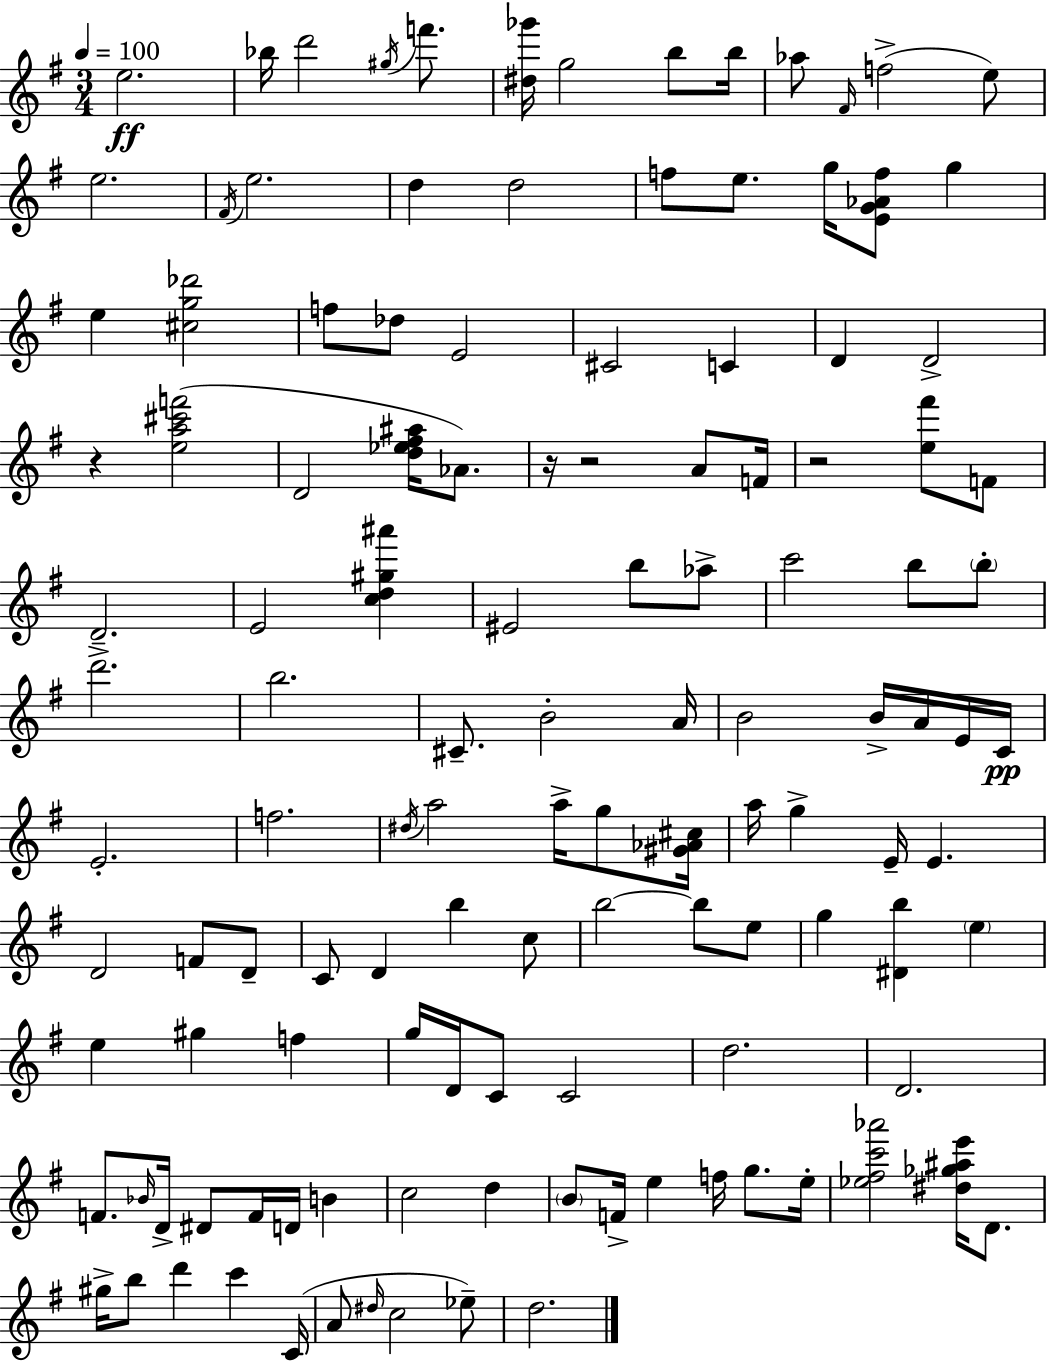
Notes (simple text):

E5/h. Bb5/s D6/h {G#5/s} F6/e. [D#5,Gb6]/s G5/h B5/e B5/s Ab5/e {F#4/s} F5/h E5/e E5/h. {F#4/s} E5/h. D5/q D5/h F5/e E5/e. G5/s [E4,G4,Ab4,F5]/e G5/q E5/q [C#5,G5,Db6]/h F5/e Db5/e E4/h C#4/h C4/q D4/q D4/h R/q [E5,A5,C#6,F6]/h D4/h [D5,Eb5,F#5,A#5]/s Ab4/e. R/s R/h A4/e F4/s R/h [E5,F#6]/e F4/e D4/h. E4/h [C5,D5,G#5,A#6]/q E#4/h B5/e Ab5/e C6/h B5/e B5/e D6/h. B5/h. C#4/e. B4/h A4/s B4/h B4/s A4/s E4/s C4/s E4/h. F5/h. {D#5/s} A5/h A5/s G5/e [G#4,Ab4,C#5]/s A5/s G5/q E4/s E4/q. D4/h F4/e D4/e C4/e D4/q B5/q C5/e B5/h B5/e E5/e G5/q [D#4,B5]/q E5/q E5/q G#5/q F5/q G5/s D4/s C4/e C4/h D5/h. D4/h. F4/e. {Bb4/s} D4/s D#4/e F4/s D4/s B4/q C5/h D5/q B4/e F4/s E5/q F5/s G5/e. E5/s [Eb5,F#5,C6,Ab6]/h [D#5,Gb5,A#5,E6]/s D4/e. G#5/s B5/e D6/q C6/q C4/s A4/e {D#5/s} C5/h Eb5/e D5/h.